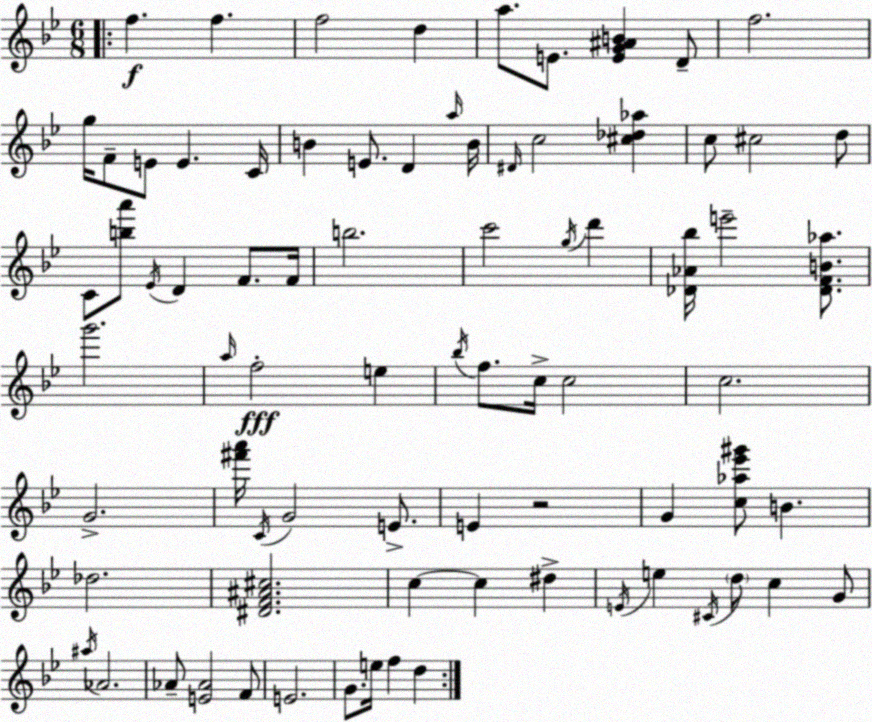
X:1
T:
M:6/8
L:1/8
K:Bb
|: !f!f3 f3 | f4 d2 | a3/2 =E3/2 [=EG^A=B]2 !tenuto!D | f6 |
g/2 !tenuto!F =E =E3 C/2 | =B2 =E3/2 D2 {a/2} =B/2 | {^D/2} c4 [^c_d_a]2 | c ^c4 d |
C [=ba'] {/E/2} D2 F3/2 F/2 | =b6 | c'4 {/g/2} d'2 | [_D_Ab]/2 !tenuto!=e'4 [_DF=B_a]3/2 |
g'6 | {a/2} !fff!.f4 =e2 | {/b/2} f3/2 !accent!c/2 c4 | c6 |
!accent!G6 | [^f'a']/2 {/C/2} G4 !accent!=E3/2 | =E2 z4 | G2 [c_ae'^g'] =B3 |
_d6 | [^DF^A^c]6 | c2- c2 !accent!^d2 | {/=E/2} =e2 {/^C/2} d =c2 G |
{/^a/2} _A6 | !tenuto!_A [=E_A]4 F | =E6 | G3/2 =e/2 f2 d2 :|